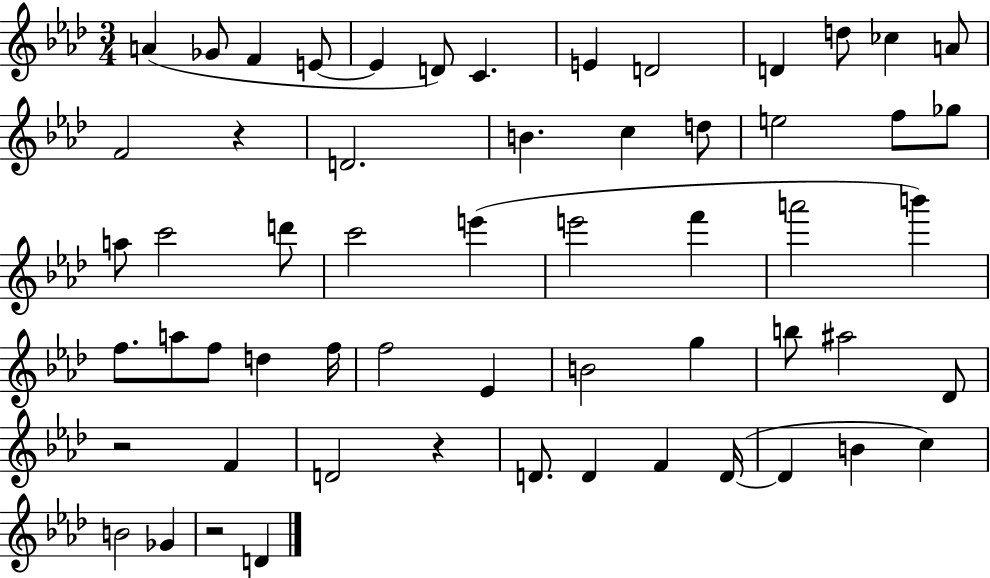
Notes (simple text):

A4/q Gb4/e F4/q E4/e E4/q D4/e C4/q. E4/q D4/h D4/q D5/e Cb5/q A4/e F4/h R/q D4/h. B4/q. C5/q D5/e E5/h F5/e Gb5/e A5/e C6/h D6/e C6/h E6/q E6/h F6/q A6/h B6/q F5/e. A5/e F5/e D5/q F5/s F5/h Eb4/q B4/h G5/q B5/e A#5/h Db4/e R/h F4/q D4/h R/q D4/e. D4/q F4/q D4/s D4/q B4/q C5/q B4/h Gb4/q R/h D4/q